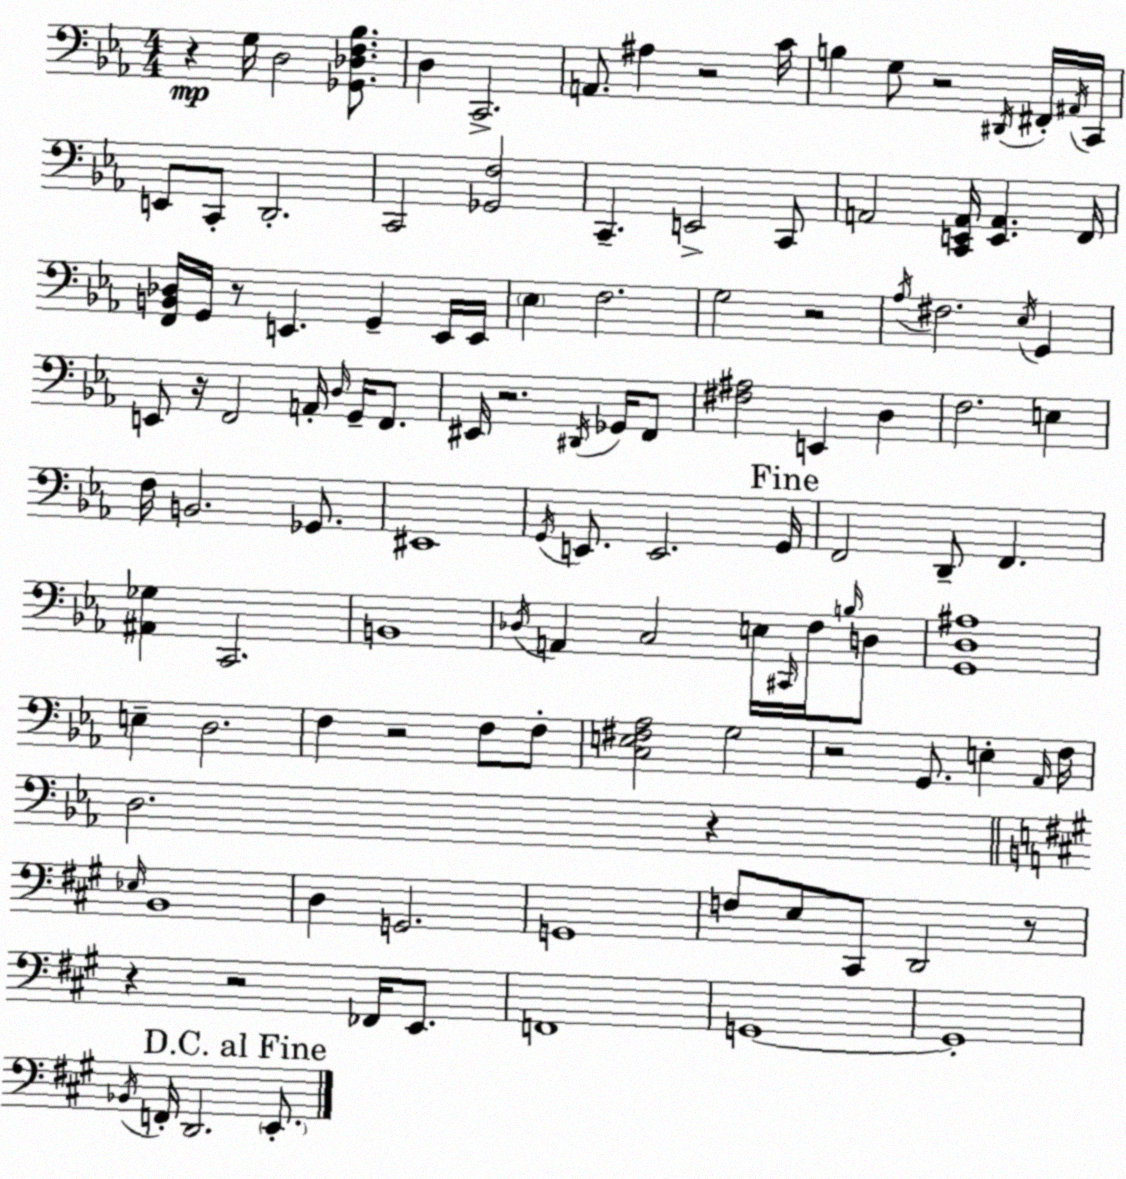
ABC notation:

X:1
T:
M:4/4
L:1/8
K:Eb clef=bass
!mp!z2 G,/2 D,4 [_G,,_D,F,B,]3/2 | D,2 !accent!C,,6 | =A,,3/2 ^A,2 z4 C/2 | =B,2 G, z4 {/^D,,/2} .^F,,/2 {/^A,,/2} C,,/2 |
=E,, .C,, .D,,6 | C,,4 [_G,,F,]4 | !tenuto!C,,3 !accent!=E,,4 C,, | =A,,4 [C,,=E,,=A,,]/2 [=E,,=A,,]3 F,,/2 |
[F,,=B,,_D,]/2 G,,/2 z =E,,3 !tenuto!G,,2 =E,,/2 =E,,/2 | E,2 F,6 | G,4 z4 | {/A,/2} ^F,6 {/E,/2} G,,2 |
=E,, z/2 F,,4 .=A,,/2 {D,/2} !tenuto!G,,/2 F,,3/2 | ^E,,/2 z6 {/^D,,/2} _G,,/2 F,, | [^F,^A,]4 =E,,2 D,2 | F,6 =E,2 |
F,/2 =B,,6 _G,,3/2 | ^E,,8 | {/G,,/2} =E,,3/2 =E,,6 G,,/2 "^Fine"| F,,4 !tenuto!D,, F,,3 |
[^A,,_G,]2 C,,6 | =B,,8 | {/_D,/2} =A,,2 C,4 =E,/2 {^C,,/2} F,/2 {=B,/2} =D, | [G,,D,^A,]8 |
!tenuto!=E,2 D,6 | F,2 z4 F, .F, | [C,=E,^F,A,]4 G,4 | z4 G,,3/2 .=E,2 {A,,/2} F,/2 |
D,6 z2 ||
K:A clef=bass
{_E,/2} B,,8 | D,2 =G,,6 | =G,,8 | =F, E, C,, D,,4 z |
z2 z4 _F,,/2 E,,3/2 | =F,,8 | =G,,8- | .=G,,8 |
{/_B,,/2} .=F,,/2 D,,6 .E,,3/2 "^D.C. al Fine"|]